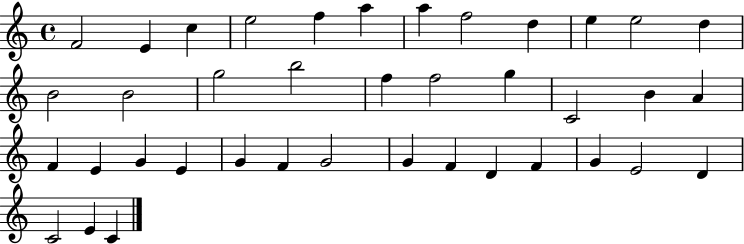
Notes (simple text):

F4/h E4/q C5/q E5/h F5/q A5/q A5/q F5/h D5/q E5/q E5/h D5/q B4/h B4/h G5/h B5/h F5/q F5/h G5/q C4/h B4/q A4/q F4/q E4/q G4/q E4/q G4/q F4/q G4/h G4/q F4/q D4/q F4/q G4/q E4/h D4/q C4/h E4/q C4/q